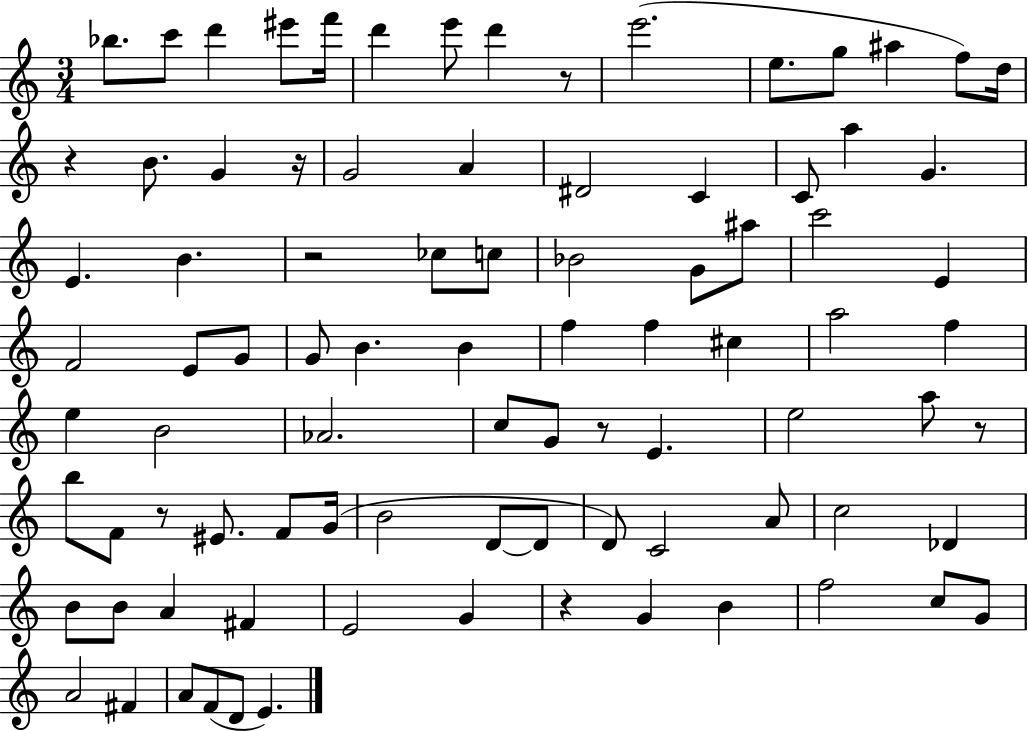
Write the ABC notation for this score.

X:1
T:
M:3/4
L:1/8
K:C
_b3/2 c' d'2 ^e' f'/2 | d'2 e' d'2 z | (e'6 | e3/2 g ^a2 f) d/2 |
z2 B3/2 G2 z/2 | G4 A2 | ^D4 C2 | C a2 G3 |
E3 B3 | z4 _c =c | _B4 G ^a | c'4 E2 |
F4 E G | G B3 B2 | f2 f2 ^c2 | a4 f2 |
e2 B4 | _A6 | c G z E3 | e4 a z |
b F z ^E3/2 F (G/2 | B4 D- D | D) C4 A | c4 _D2 |
B B A2 ^F2 | E4 G2 | z2 G2 B2 | f4 c G |
A4 ^F2 | A (F D E3) |]